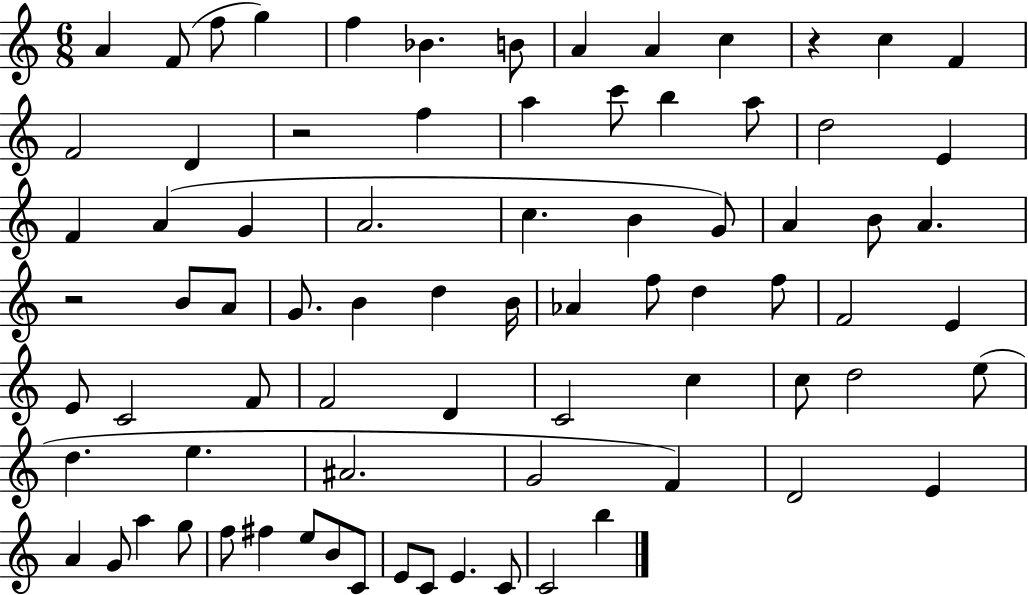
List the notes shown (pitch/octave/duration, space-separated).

A4/q F4/e F5/e G5/q F5/q Bb4/q. B4/e A4/q A4/q C5/q R/q C5/q F4/q F4/h D4/q R/h F5/q A5/q C6/e B5/q A5/e D5/h E4/q F4/q A4/q G4/q A4/h. C5/q. B4/q G4/e A4/q B4/e A4/q. R/h B4/e A4/e G4/e. B4/q D5/q B4/s Ab4/q F5/e D5/q F5/e F4/h E4/q E4/e C4/h F4/e F4/h D4/q C4/h C5/q C5/e D5/h E5/e D5/q. E5/q. A#4/h. G4/h F4/q D4/h E4/q A4/q G4/e A5/q G5/e F5/e F#5/q E5/e B4/e C4/e E4/e C4/e E4/q. C4/e C4/h B5/q